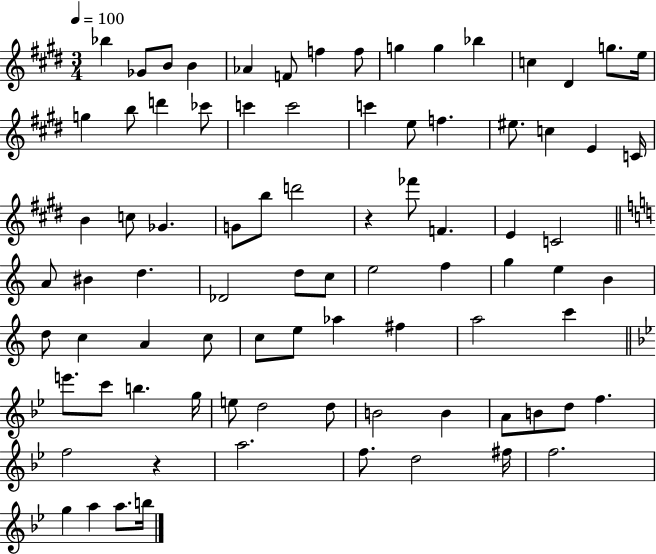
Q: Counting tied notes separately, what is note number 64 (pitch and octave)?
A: E5